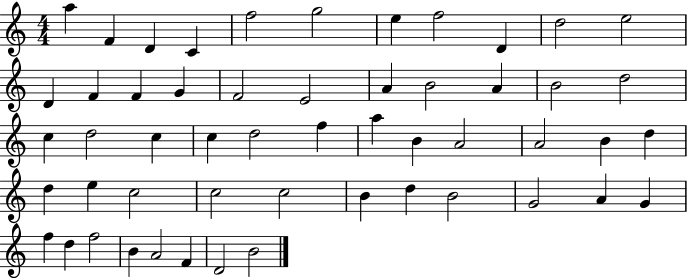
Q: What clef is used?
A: treble